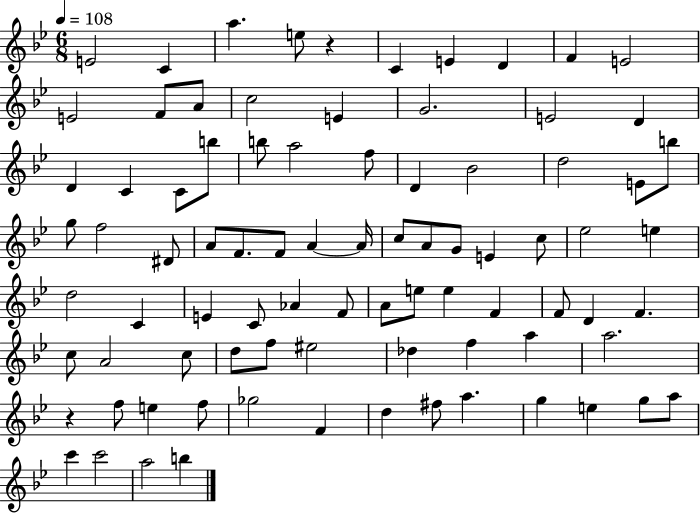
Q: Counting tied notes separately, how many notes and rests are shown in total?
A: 85